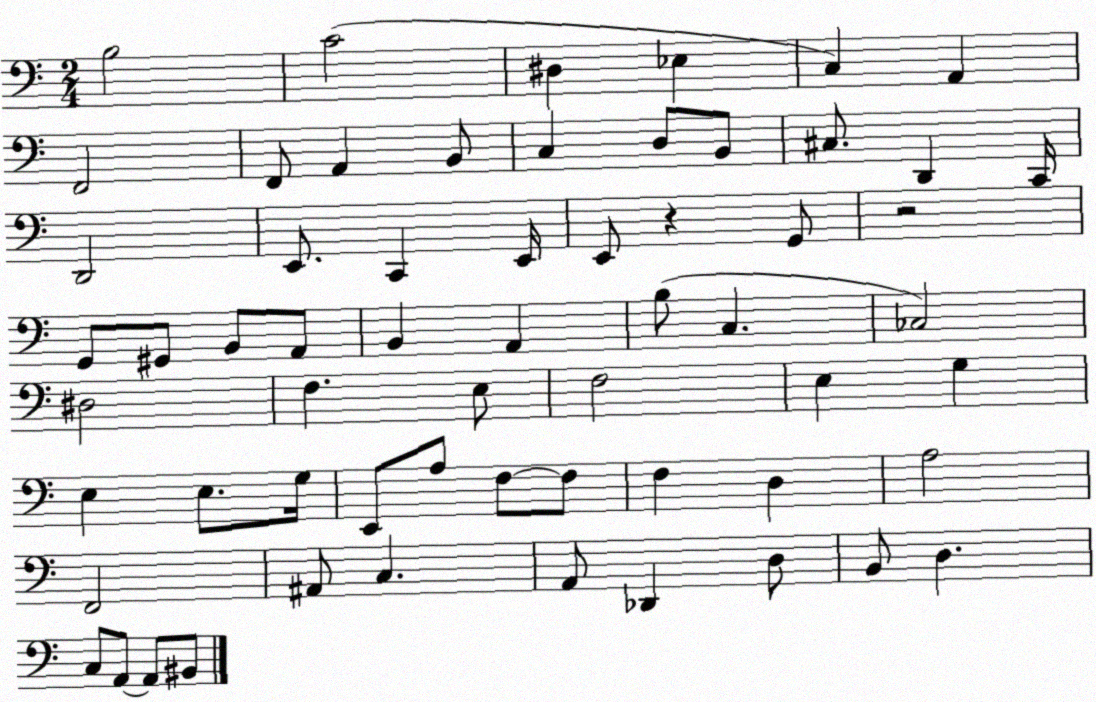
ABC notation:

X:1
T:
M:2/4
L:1/8
K:C clef=bass
B,4 | (C4 | ^D,2 _E,2 | C,2) A,,2 |
F,,4 | F,, A,,2 B,, | C,2 D, B,, | ^C,3/2 D,,2 =C,,/2 |
D,,4 | E,,3/2 C,,2 E,,/2 | E,, z2 G,, | z4 |
G,, ^G,, B,, A,, | B,,2 A,,2 | (B, C,3 | _C,4) |
^D,4 | F,3 E, | F,4 | E,2 G,2 |
E,2 E,3/2 G,/2 | E,, A, F,- F, | F,2 D,2 | A,4 |
F,,4 | ^A,, C,3 | A,, _D,,2 =D, | B,, D,3 |
C, A,,- A,, ^B,, |]